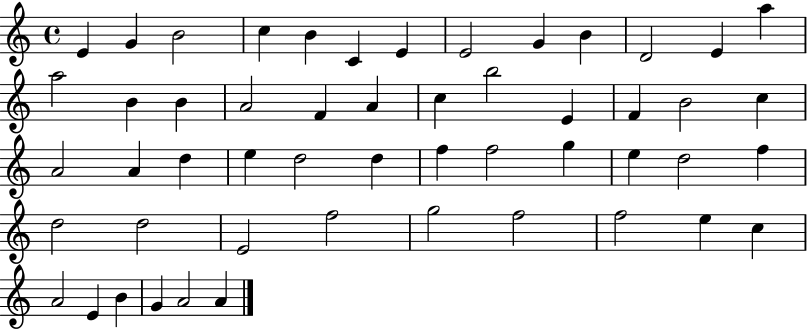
{
  \clef treble
  \time 4/4
  \defaultTimeSignature
  \key c \major
  e'4 g'4 b'2 | c''4 b'4 c'4 e'4 | e'2 g'4 b'4 | d'2 e'4 a''4 | \break a''2 b'4 b'4 | a'2 f'4 a'4 | c''4 b''2 e'4 | f'4 b'2 c''4 | \break a'2 a'4 d''4 | e''4 d''2 d''4 | f''4 f''2 g''4 | e''4 d''2 f''4 | \break d''2 d''2 | e'2 f''2 | g''2 f''2 | f''2 e''4 c''4 | \break a'2 e'4 b'4 | g'4 a'2 a'4 | \bar "|."
}